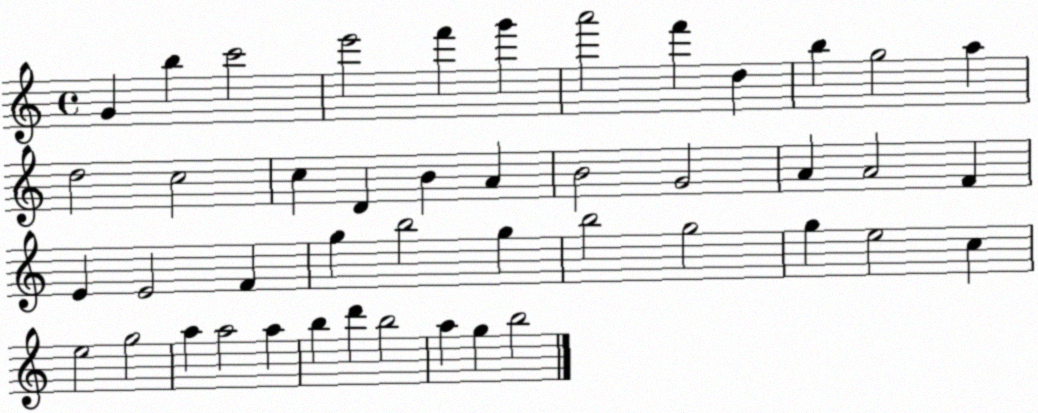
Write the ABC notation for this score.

X:1
T:
M:C
L:1/8
K:C
G2 b2 c'4 | e'4 f'2 g'2 | a'4 f'2 d2 | b2 g4 a2 |
d4 c4 | c2 D2 B2 A2 | B4 G4 | A2 A4 F2 |
E2 E4 F2 | g2 b4 g2 | b4 g4 | g2 e4 c2 |
e4 g4 | a2 a4 a2 | b2 d'2 b4 | a2 g2 b4 |]